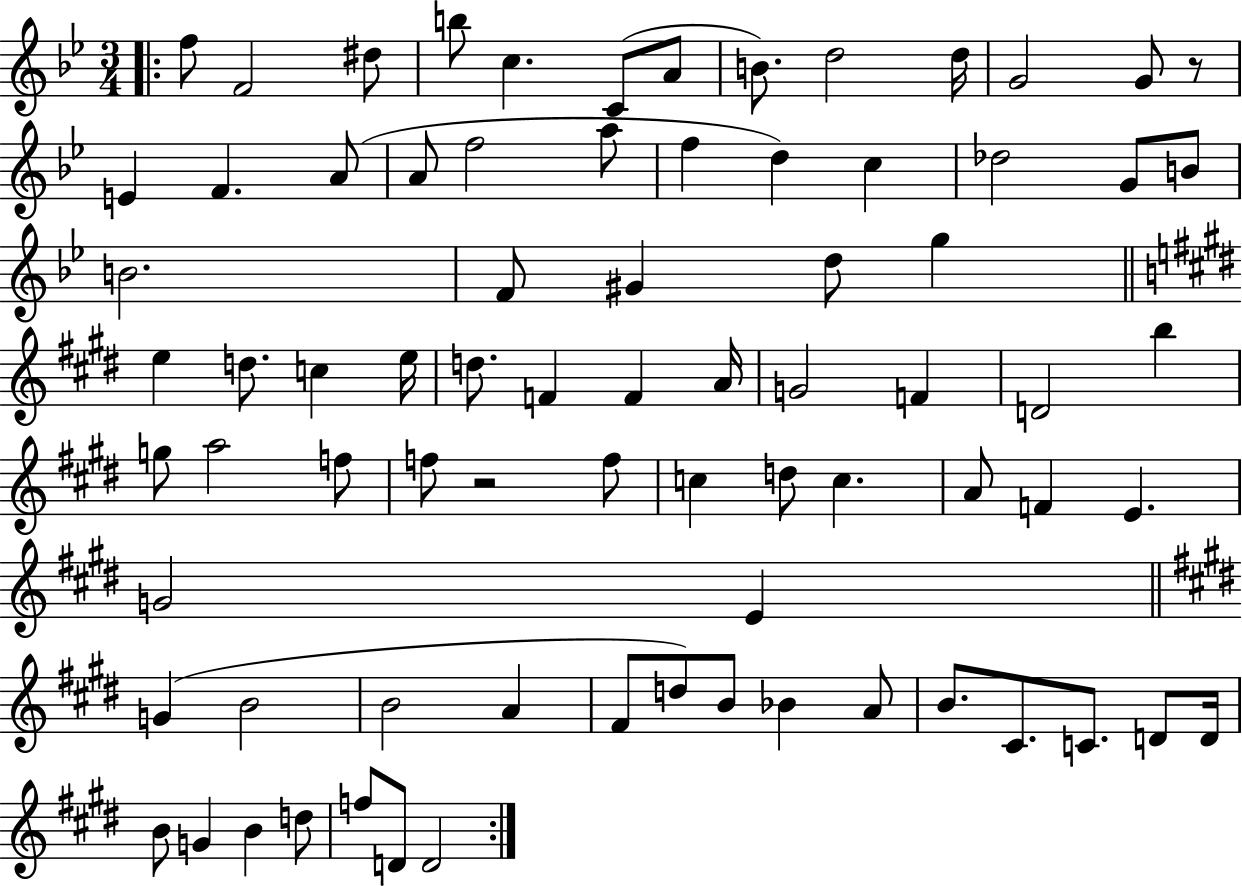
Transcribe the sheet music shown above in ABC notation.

X:1
T:
M:3/4
L:1/8
K:Bb
|: f F4 ^d | =b c3 (C A | =B3/2) d4 d/2 | G4 G z |
=E2 F3 (A | A f4 a | f2 d2) c2 | _d4 G =B |
=B6 | F ^G2 d =g2 ||
K:E
e2 =d3/2 =c2 e/2 | =d3/2 =F2 =F2 A/2 | =G4 =F2 | =D4 b2 |
=g a4 =f | =f z4 =f | =c2 =d =c3 | A =F2 E3 |
=G4 E2 ||
K:E
(=G2 B4 | B4 A2 | F =d) B _B2 A | B3/2 C3/2 =C3/2 =D =D/2 |
B =G2 B2 =d | =f =D =D4 :|